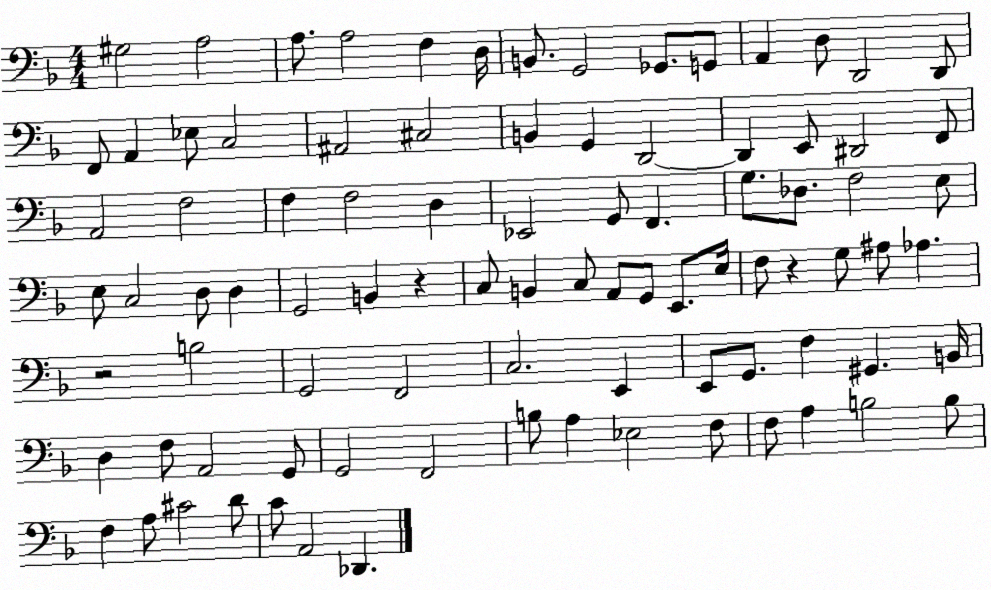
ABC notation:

X:1
T:
M:4/4
L:1/8
K:F clef=bass
^G,4 A,4 | A,3/2 A,4 F,2 D,/2 | =B,,3/2 G,,4 _G,,3/2 =G,, | A,,2 D, D,,4 D,, |
F,, A,,2 _E, C,4 | ^A,,4 ^C,4 | =B,,2 G,,2 D,,4- | D,,2 E,, ^D,,4 F,, |
A,,4 F,4 | F,2 F,4 D,2 | _E,,4 G,, F,,3 | G,3/2 _D,3/2 F,4 E, |
E, C,4 D, D,2 | G,,4 =B,,2 z2 | C, =B,,2 C, A,, G,, E,,3/2 E,/2 | F, z2 G, ^A, _A,3 |
z4 =B,4 | G,,4 F,,4 | C,6 E,,2 | E,, G,,3/2 F,2 ^G,,3 =B,,/2 |
D,2 F, A,,4 G,, | G,,4 F,,4 | =B, A,2 _E,4 F, | F, A,2 =B,4 =B, |
F,2 A, ^C4 D | C A,,4 _D,,3 |]